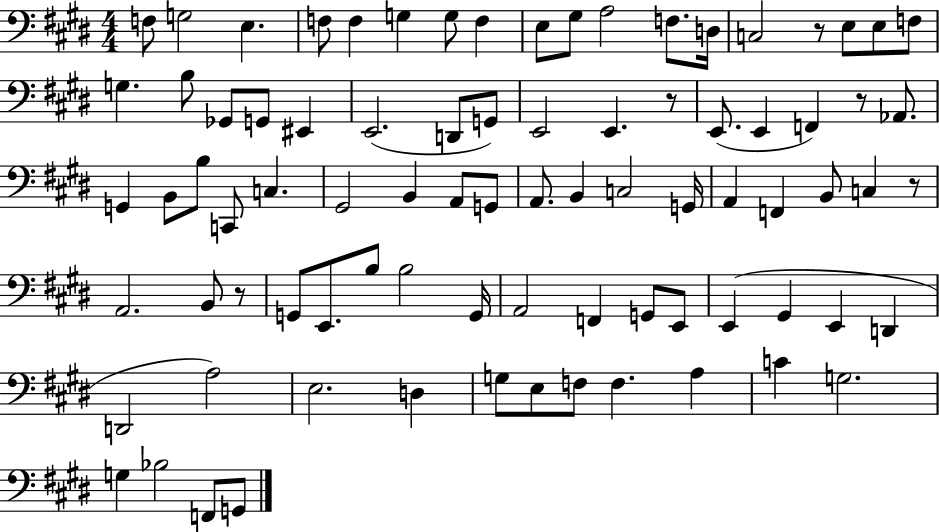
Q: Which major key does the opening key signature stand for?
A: E major